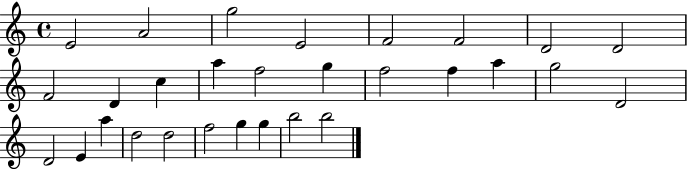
{
  \clef treble
  \time 4/4
  \defaultTimeSignature
  \key c \major
  e'2 a'2 | g''2 e'2 | f'2 f'2 | d'2 d'2 | \break f'2 d'4 c''4 | a''4 f''2 g''4 | f''2 f''4 a''4 | g''2 d'2 | \break d'2 e'4 a''4 | d''2 d''2 | f''2 g''4 g''4 | b''2 b''2 | \break \bar "|."
}